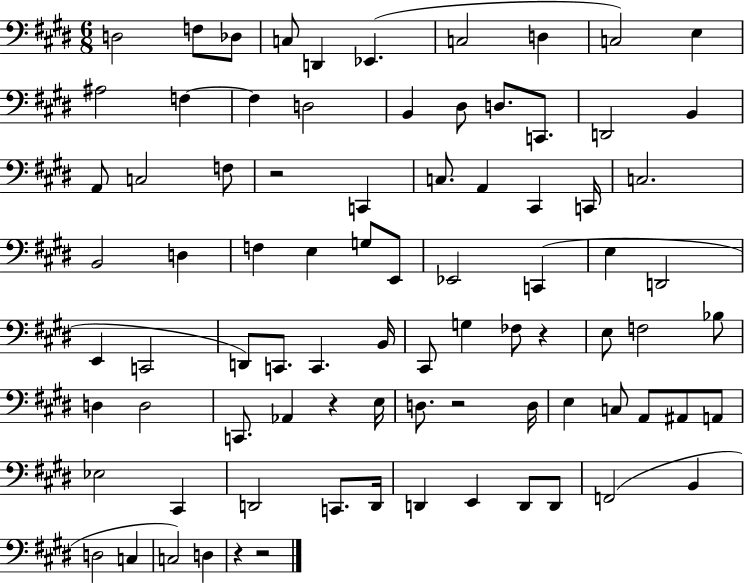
{
  \clef bass
  \numericTimeSignature
  \time 6/8
  \key e \major
  d2 f8 des8 | c8 d,4 ees,4.( | c2 d4 | c2) e4 | \break ais2 f4~ | f4 d2 | b,4 dis8 d8. c,8. | d,2 b,4 | \break a,8 c2 f8 | r2 c,4 | c8. a,4 cis,4 c,16 | c2. | \break b,2 d4 | f4 e4 g8 e,8 | ees,2 c,4( | e4 d,2 | \break e,4 c,2 | d,8) c,8. c,4. b,16 | cis,8 g4 fes8 r4 | e8 f2 bes8 | \break d4 d2 | c,8. aes,4 r4 e16 | d8. r2 d16 | e4 c8 a,8 ais,8 a,8 | \break ees2 cis,4 | d,2 c,8. d,16 | d,4 e,4 d,8 d,8 | f,2( b,4 | \break d2 c4 | c2) d4 | r4 r2 | \bar "|."
}